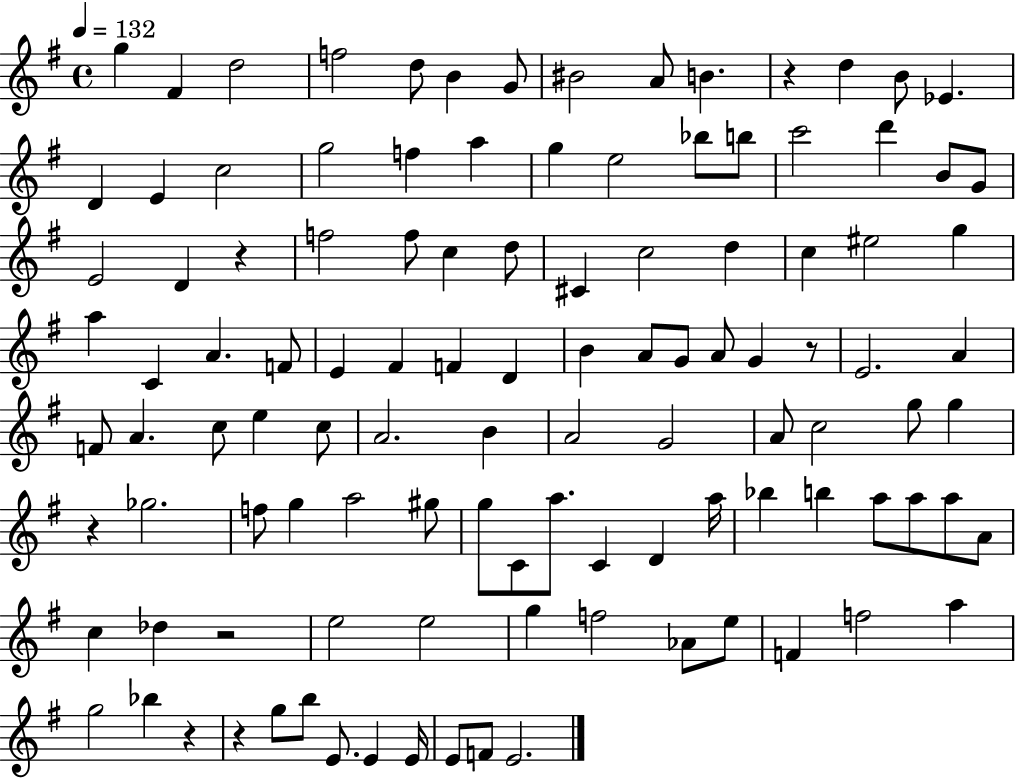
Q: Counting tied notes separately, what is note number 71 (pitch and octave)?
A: A5